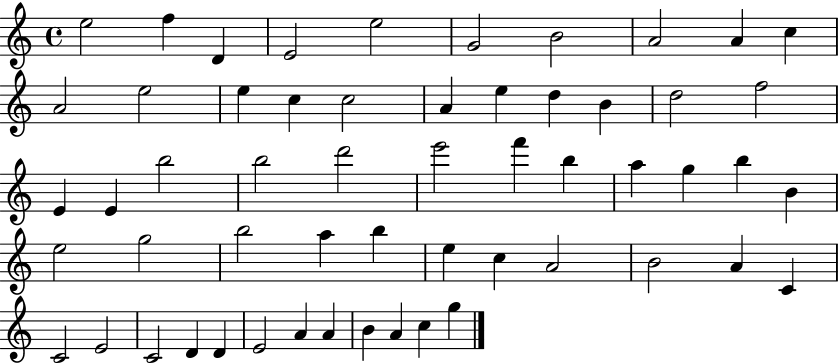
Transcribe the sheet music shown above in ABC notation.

X:1
T:
M:C
L:1/8
K:C
e4 f2 D2 | E4 e4 | G4 B4 | A4 A2 c2 |
A4 e4 | e2 c2 c4 | A2 e2 d2 B2 | d4 f4 |
E2 E2 b4 | b4 d'4 | e'4 f'2 b2 | a2 g2 b2 B2 |
e4 g4 | b4 a2 b2 | e2 c2 A4 | B4 A2 C2 |
C4 E4 | C4 D2 D2 | E4 A2 A2 | B2 A2 c2 g2 |]